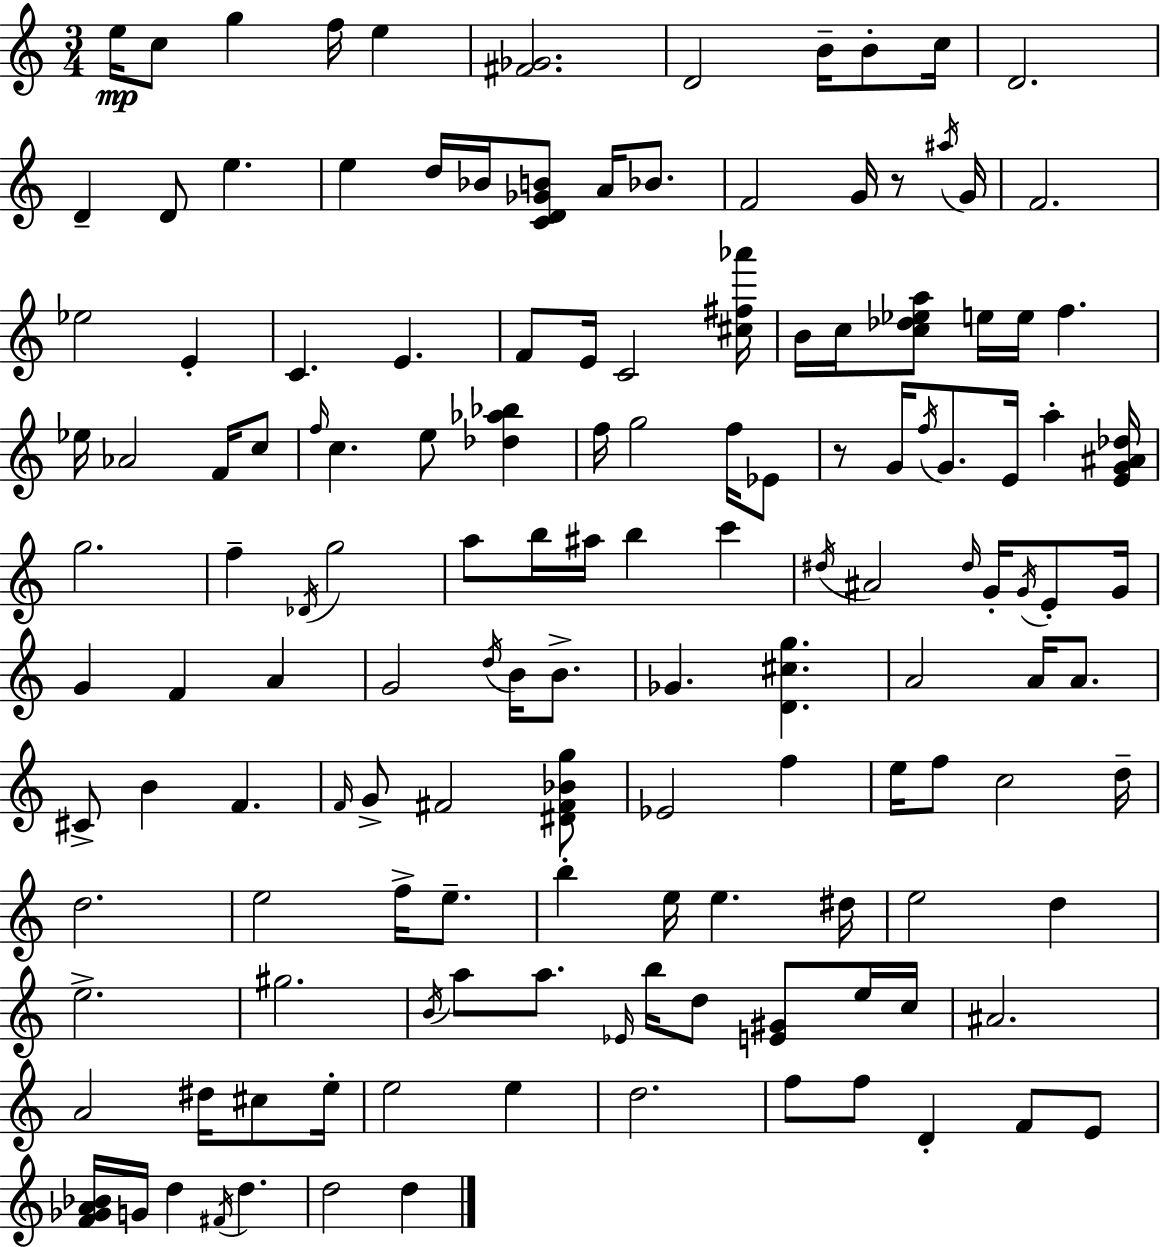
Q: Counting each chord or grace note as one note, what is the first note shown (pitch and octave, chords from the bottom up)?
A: E5